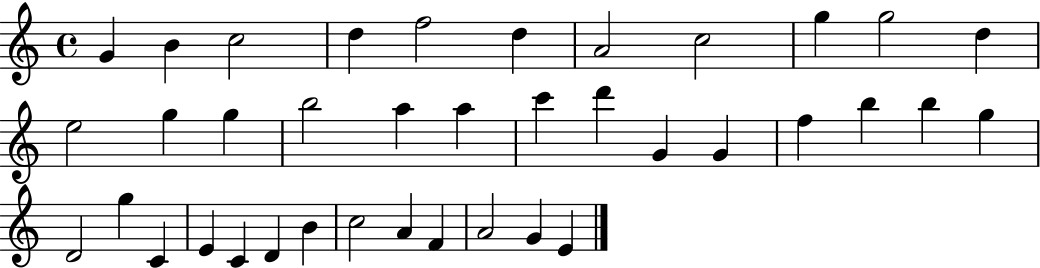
G4/q B4/q C5/h D5/q F5/h D5/q A4/h C5/h G5/q G5/h D5/q E5/h G5/q G5/q B5/h A5/q A5/q C6/q D6/q G4/q G4/q F5/q B5/q B5/q G5/q D4/h G5/q C4/q E4/q C4/q D4/q B4/q C5/h A4/q F4/q A4/h G4/q E4/q